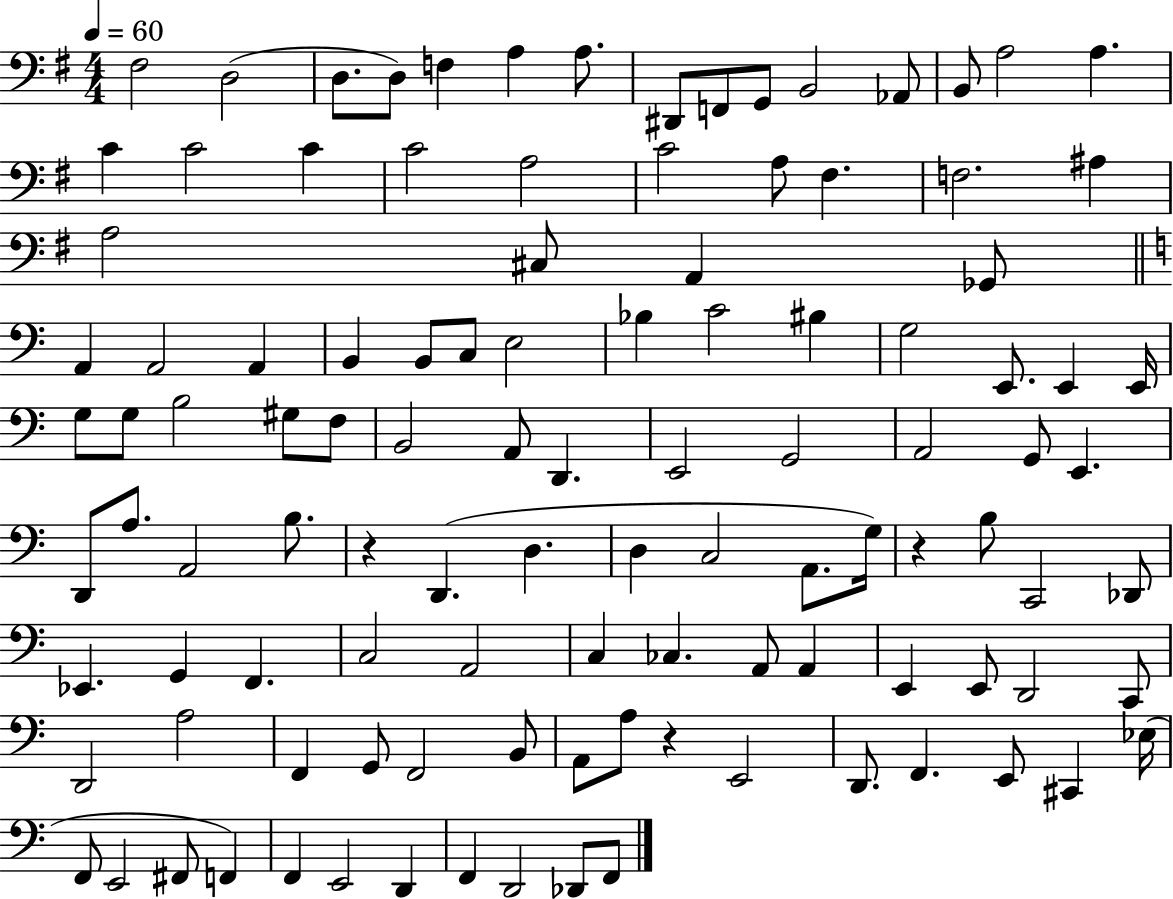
F#3/h D3/h D3/e. D3/e F3/q A3/q A3/e. D#2/e F2/e G2/e B2/h Ab2/e B2/e A3/h A3/q. C4/q C4/h C4/q C4/h A3/h C4/h A3/e F#3/q. F3/h. A#3/q A3/h C#3/e A2/q Gb2/e A2/q A2/h A2/q B2/q B2/e C3/e E3/h Bb3/q C4/h B#3/q G3/h E2/e. E2/q E2/s G3/e G3/e B3/h G#3/e F3/e B2/h A2/e D2/q. E2/h G2/h A2/h G2/e E2/q. D2/e A3/e. A2/h B3/e. R/q D2/q. D3/q. D3/q C3/h A2/e. G3/s R/q B3/e C2/h Db2/e Eb2/q. G2/q F2/q. C3/h A2/h C3/q Cb3/q. A2/e A2/q E2/q E2/e D2/h C2/e D2/h A3/h F2/q G2/e F2/h B2/e A2/e A3/e R/q E2/h D2/e. F2/q. E2/e C#2/q Eb3/s F2/e E2/h F#2/e F2/q F2/q E2/h D2/q F2/q D2/h Db2/e F2/e